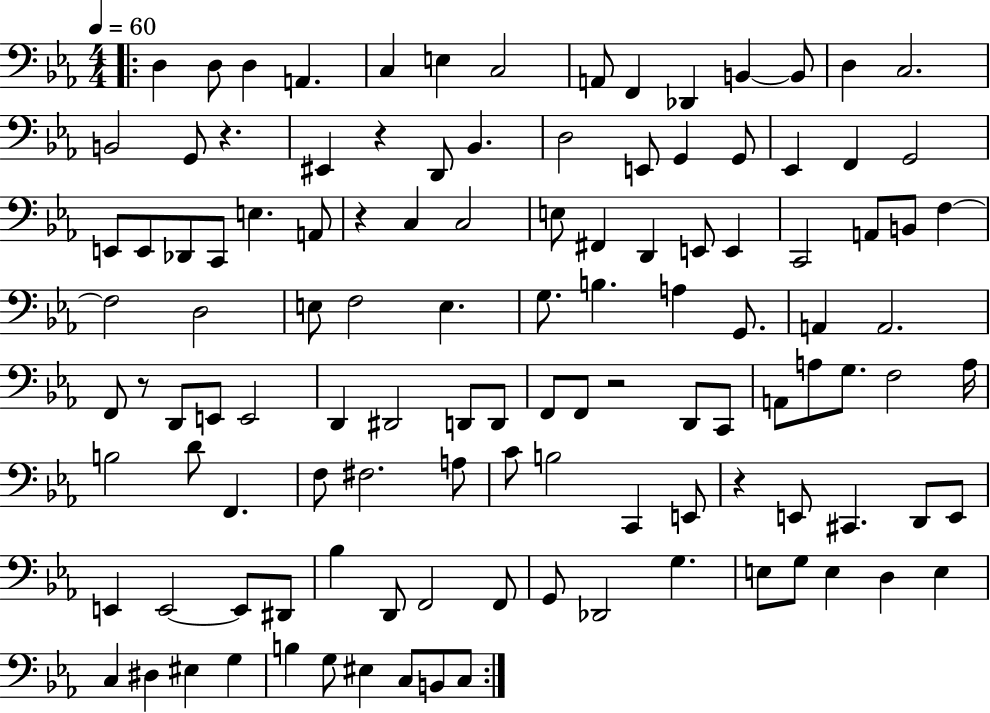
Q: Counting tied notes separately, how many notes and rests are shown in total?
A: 117